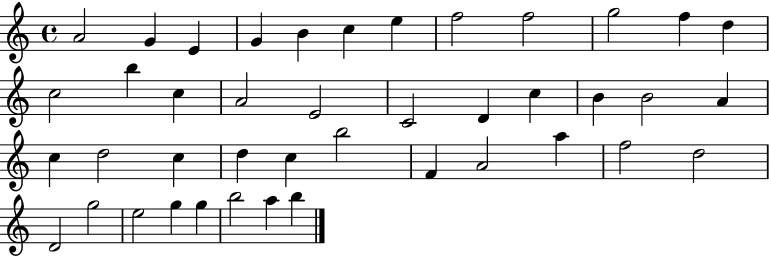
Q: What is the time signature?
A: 4/4